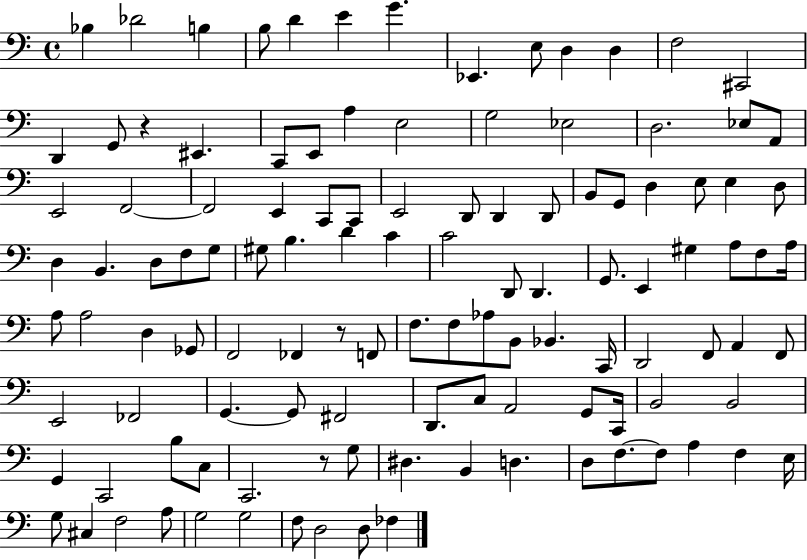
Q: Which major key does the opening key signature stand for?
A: C major